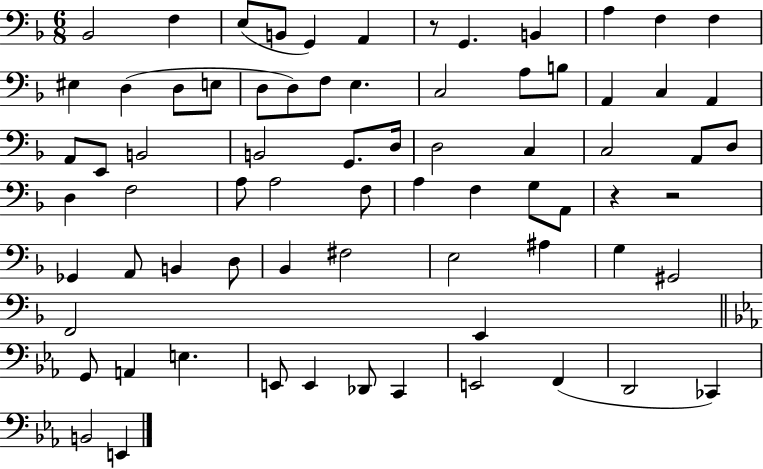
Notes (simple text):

Bb2/h F3/q E3/e B2/e G2/q A2/q R/e G2/q. B2/q A3/q F3/q F3/q E#3/q D3/q D3/e E3/e D3/e D3/e F3/e E3/q. C3/h A3/e B3/e A2/q C3/q A2/q A2/e E2/e B2/h B2/h G2/e. D3/s D3/h C3/q C3/h A2/e D3/e D3/q F3/h A3/e A3/h F3/e A3/q F3/q G3/e A2/e R/q R/h Gb2/q A2/e B2/q D3/e Bb2/q F#3/h E3/h A#3/q G3/q G#2/h F2/h E2/q G2/e A2/q E3/q. E2/e E2/q Db2/e C2/q E2/h F2/q D2/h Cb2/q B2/h E2/q